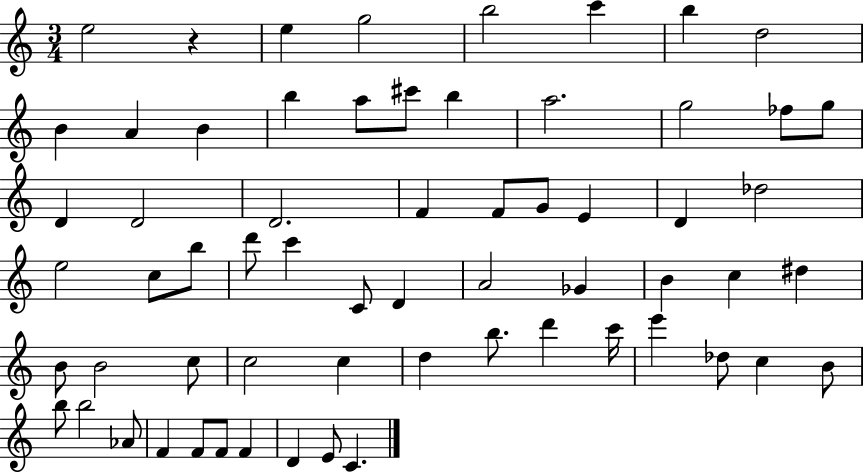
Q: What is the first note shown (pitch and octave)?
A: E5